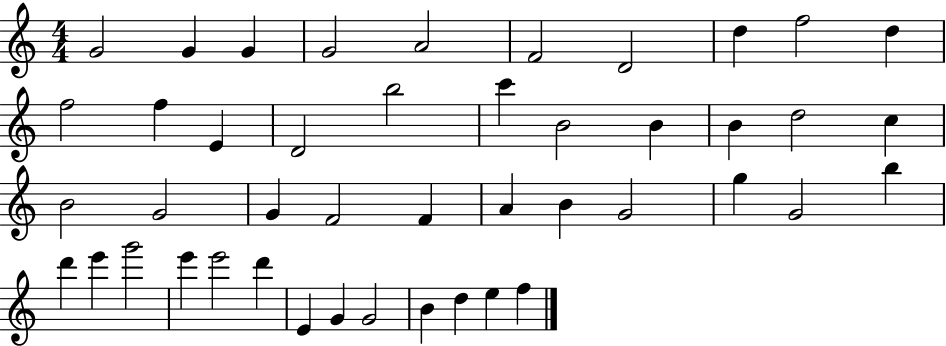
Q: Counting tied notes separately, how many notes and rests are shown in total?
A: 45